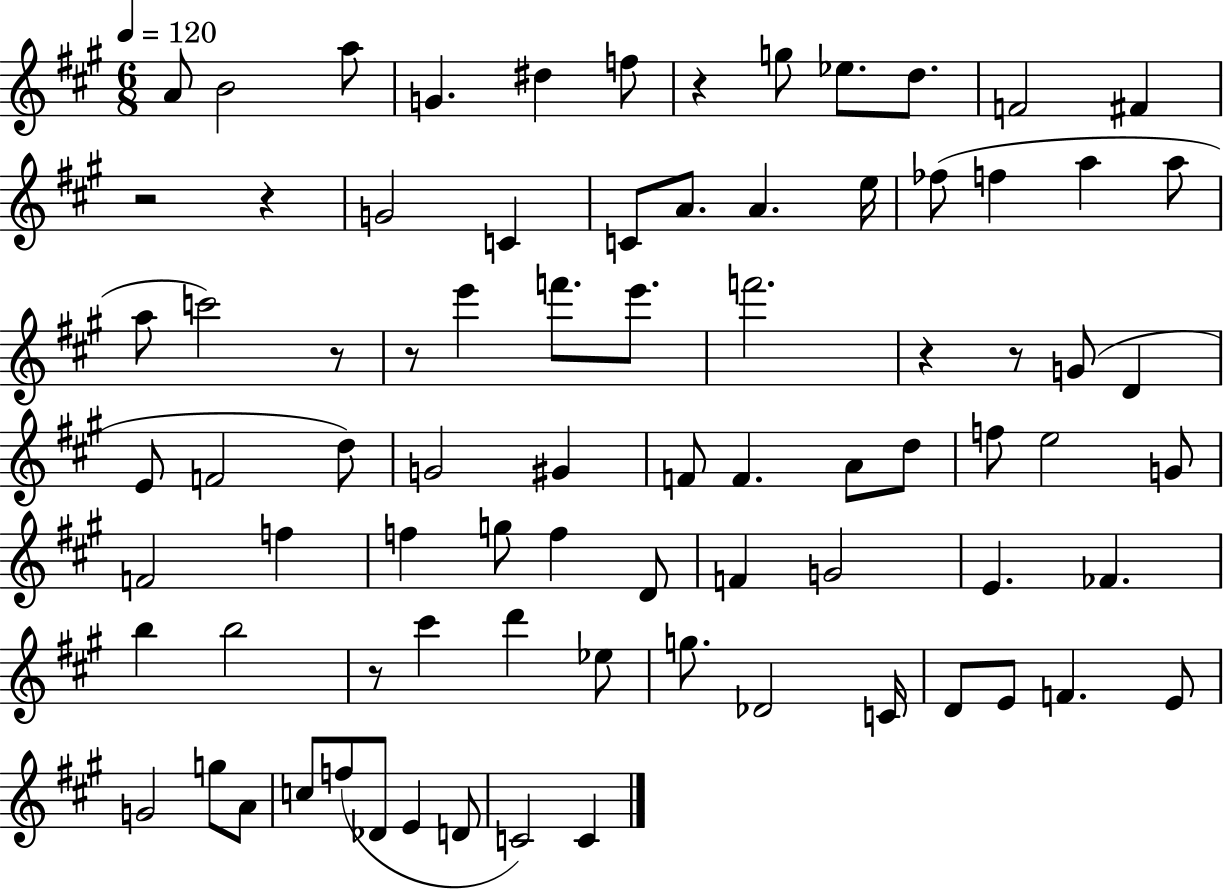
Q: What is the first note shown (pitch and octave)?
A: A4